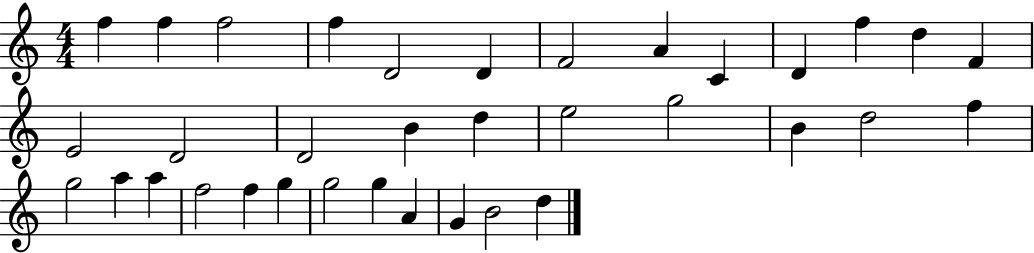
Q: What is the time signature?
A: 4/4